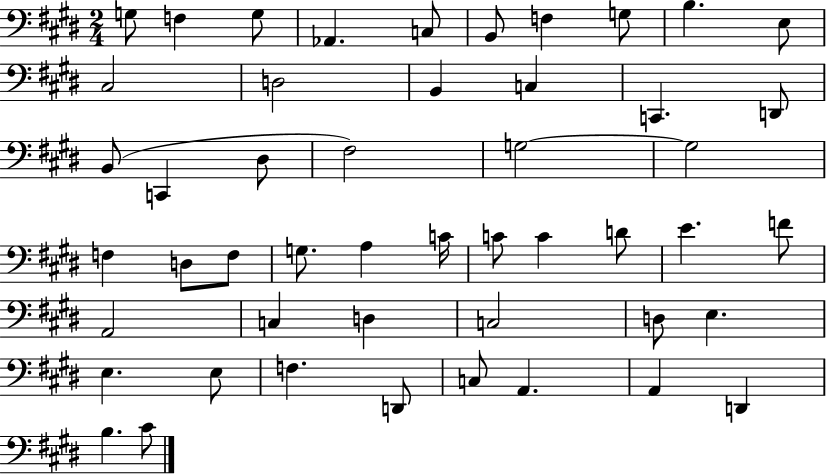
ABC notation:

X:1
T:
M:2/4
L:1/8
K:E clef=bass
=G, =F,2 =G, | _A,,3 =C, | B,, =F,2 =G, | B,3 E, |
C,4 | =D,4 | B,,2 =C,2 | =C,,3 =D,, |
(B,, =C,,2 D, | F,4) | =G,4- | =G,4 |
=F,2 =D, =F, | =G,3/2 A,2 =C/2 | =C =C2 =D | E3 =F |
A,,4 | =C,2 =D,2 | =C,4 | =D, E,3 |
E,3 E, | =F,3 =D,, | =C, A,,3 | A,,2 =D,,2 |
B,3 C |]